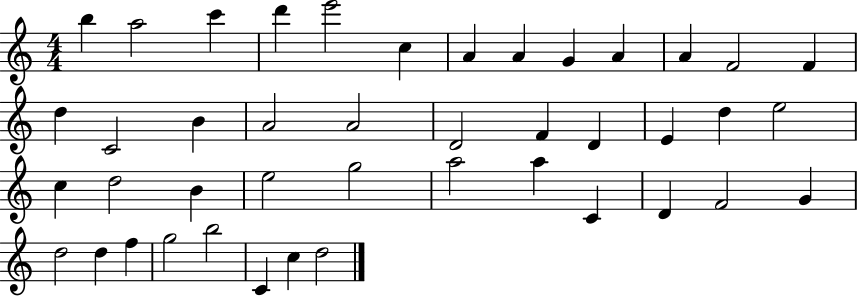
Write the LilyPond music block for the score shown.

{
  \clef treble
  \numericTimeSignature
  \time 4/4
  \key c \major
  b''4 a''2 c'''4 | d'''4 e'''2 c''4 | a'4 a'4 g'4 a'4 | a'4 f'2 f'4 | \break d''4 c'2 b'4 | a'2 a'2 | d'2 f'4 d'4 | e'4 d''4 e''2 | \break c''4 d''2 b'4 | e''2 g''2 | a''2 a''4 c'4 | d'4 f'2 g'4 | \break d''2 d''4 f''4 | g''2 b''2 | c'4 c''4 d''2 | \bar "|."
}